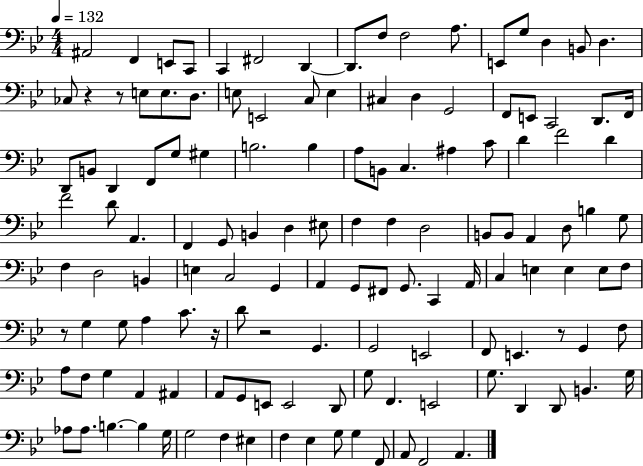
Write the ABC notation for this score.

X:1
T:
M:4/4
L:1/8
Q:1/4=132
K:Bb clef=bass
^A,,4 F,,2 =E,, C,, | C,,2 ^F,,4 D,,2- | D,,3/2 F, F,4 A,3/2 | =E,, G, D,2 =B,, D,3 |
_C, z2 z =E, =E,3/2 D,3/2 | =E, =E,,4 C, =E,2 | ^C,2 D,2 G,,4 | F,, =E,, C,,4 D,,3/2 F,,/2 |
D,, =B,, D,,2 F,, G, ^G,2 | =B,6 =B,2 | A, =B,, C,3 ^A,2 C | D2 F4 D2 |
F4 D A,,3 | F,,2 G,, =B,,2 D,2 ^E, | F,2 F,2 D,4 | =B,, =B,, A,,2 D, =B,2 G, |
F,2 D,4 =B,,2 | =E,2 C,4 G,,2 | A,,2 G,, ^F,, G,,3/2 C,,2 A,,/2 | C,2 =E,2 =E,2 =E, F, |
z G,2 G, A,2 C3/2 z/2 | D z4 G,,3 | G,,4 =E,,4 | F,, =E,,3 z G,,2 F, |
A, F, G,2 A,,2 ^A,,2 | A,, G,, =E,, =E,,4 D,, | G, F,,3 =E,,4 | G,3/2 D,,2 D,, =B,,3 G,/2 |
_A, _A,3/2 =B,3- =B,2 G,/2 | G,4 F,2 ^E,2 | F,2 E,2 G, G,2 F,, | A,, F,,4 A,,3 |]